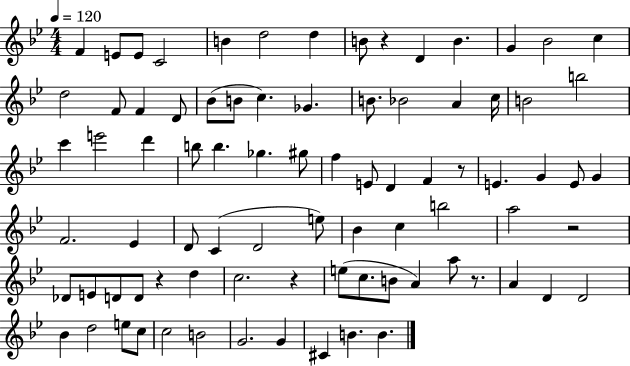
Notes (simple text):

F4/q E4/e E4/e C4/h B4/q D5/h D5/q B4/e R/q D4/q B4/q. G4/q Bb4/h C5/q D5/h F4/e F4/q D4/e Bb4/e B4/e C5/q. Gb4/q. B4/e. Bb4/h A4/q C5/s B4/h B5/h C6/q E6/h D6/q B5/e B5/q. Gb5/q. G#5/e F5/q E4/e D4/q F4/q R/e E4/q. G4/q E4/e G4/q F4/h. Eb4/q D4/e C4/q D4/h E5/e Bb4/q C5/q B5/h A5/h R/h Db4/e E4/e D4/e D4/e R/q D5/q C5/h. R/q E5/e C5/e. B4/e A4/q A5/e R/e. A4/q D4/q D4/h Bb4/q D5/h E5/e C5/e C5/h B4/h G4/h. G4/q C#4/q B4/q. B4/q.